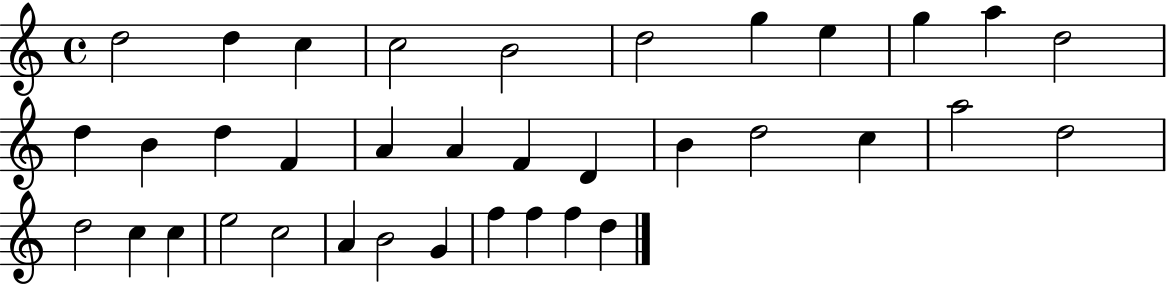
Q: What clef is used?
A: treble